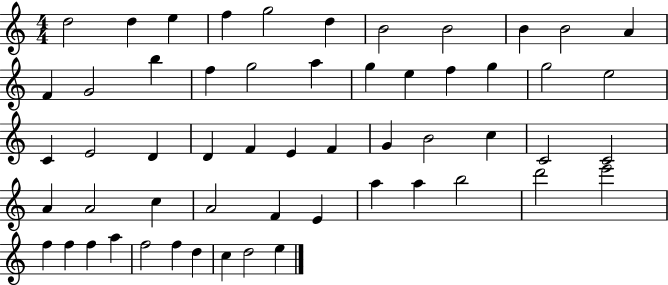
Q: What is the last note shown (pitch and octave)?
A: E5